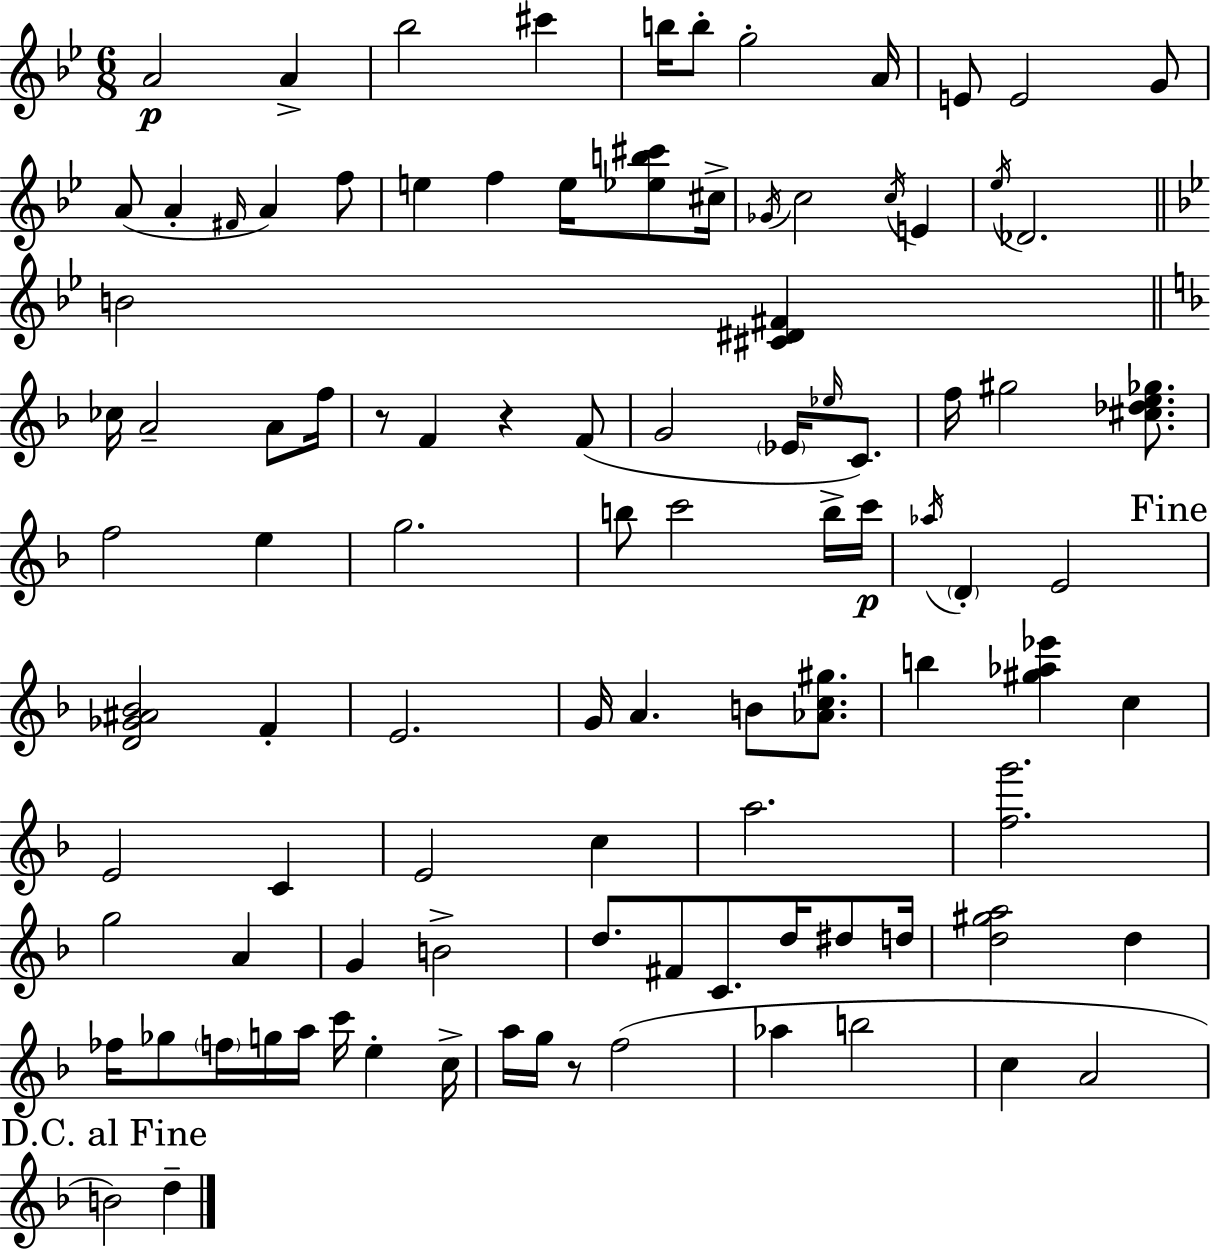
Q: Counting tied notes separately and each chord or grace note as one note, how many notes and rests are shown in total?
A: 100